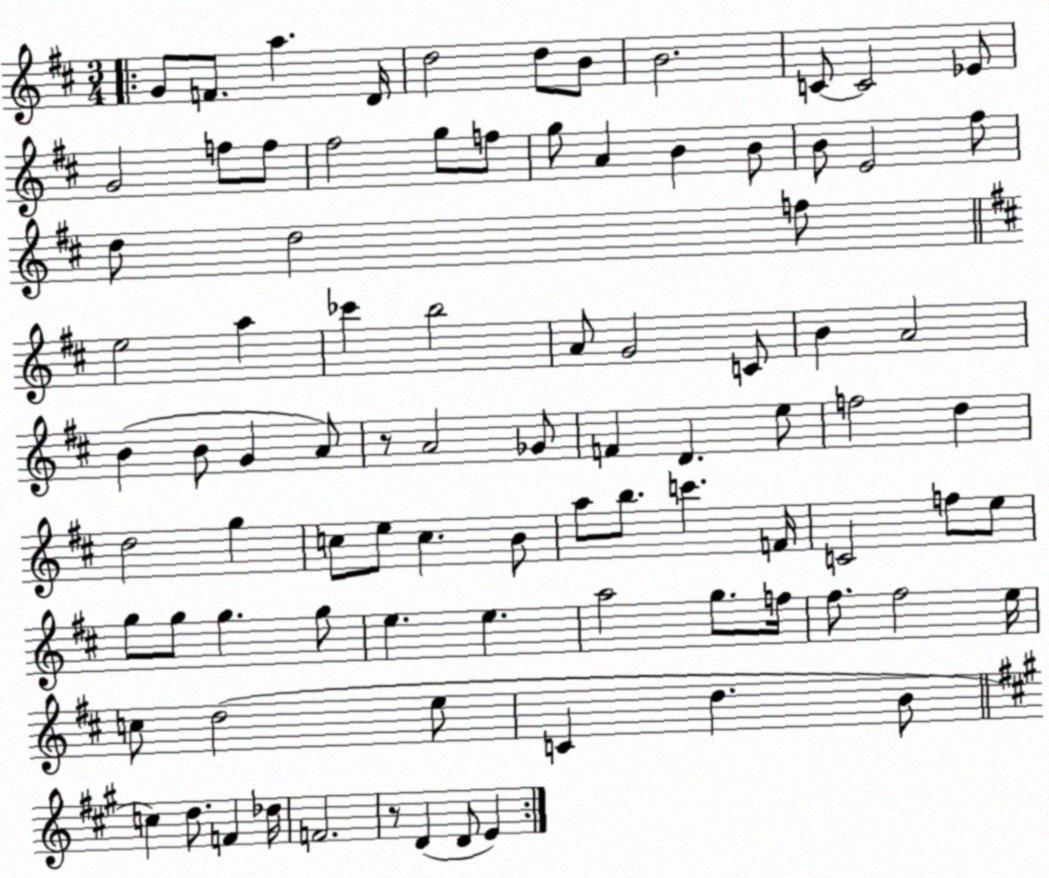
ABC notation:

X:1
T:
M:3/4
L:1/8
K:D
|: G =F3/2 a3 D/2 | d4 d B | B6 | =C- =C4 _E |
G4 =f =f | f4 g =f | g A2 B2 B | B E4 f |
d d4 =f ||
K:D
e4 a2 | _c'2 b4 | A G4 =C | B2 A4 |
(B2 B G2 A) | z A4 _G | =F2 D3 e | =f4 d2 |
d4 g2 | =c e =c3 B | a b3/2 =c'3 =F/2 | =C4 =f e |
g g g3 g | e3 e3 | a4 g3/2 =f/2 | f3/2 f4 e/2 |
=c (d4 e | =C2 d3 B ||
K:A
=c2) d3/2 =F2 _d/2 | =F6 | z (D2 D E2) :|